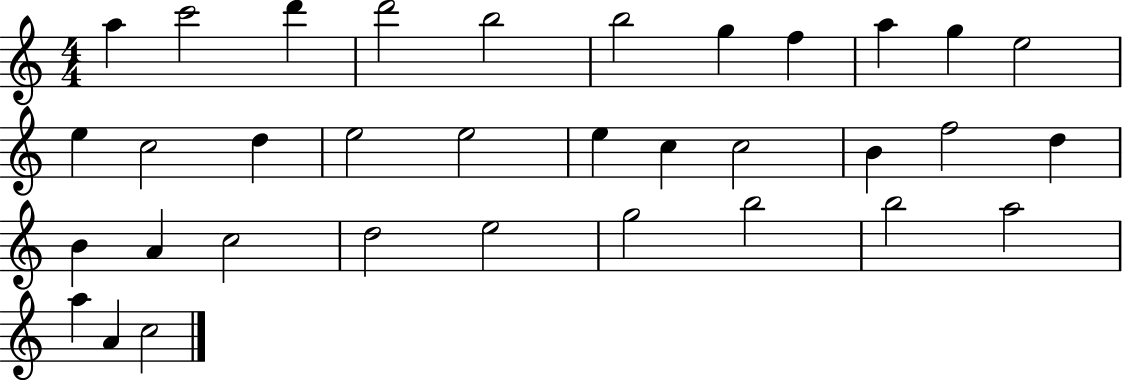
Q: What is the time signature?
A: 4/4